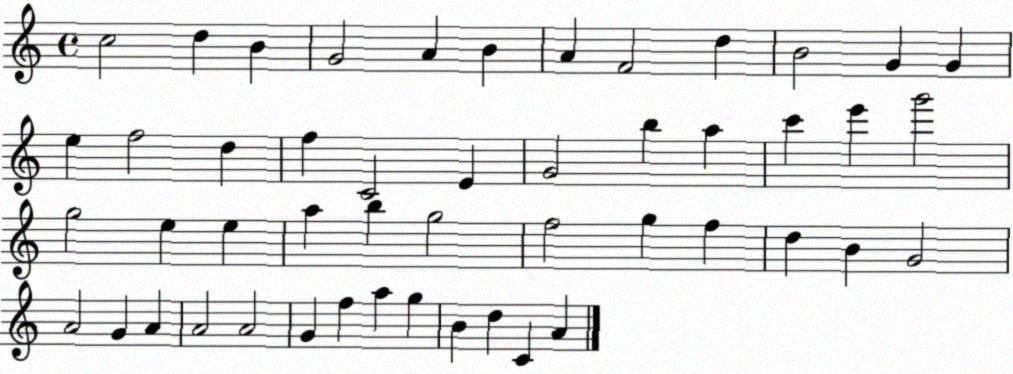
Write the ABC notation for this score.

X:1
T:
M:C
L:1/8
K:C
c4 d2 B2 | G4 A2 B2 | A2 F4 d2 | B4 G2 G2 |
e2 f4 d2 | f2 C4 E2 | G4 b2 a2 | c'2 e'2 g'4 |
g4 e2 e2 | a2 b2 g4 | f4 g2 f2 | d2 B2 G4 |
A4 G2 A2 | A4 A4 | G2 f2 a2 g2 | B2 d2 C2 A2 |]